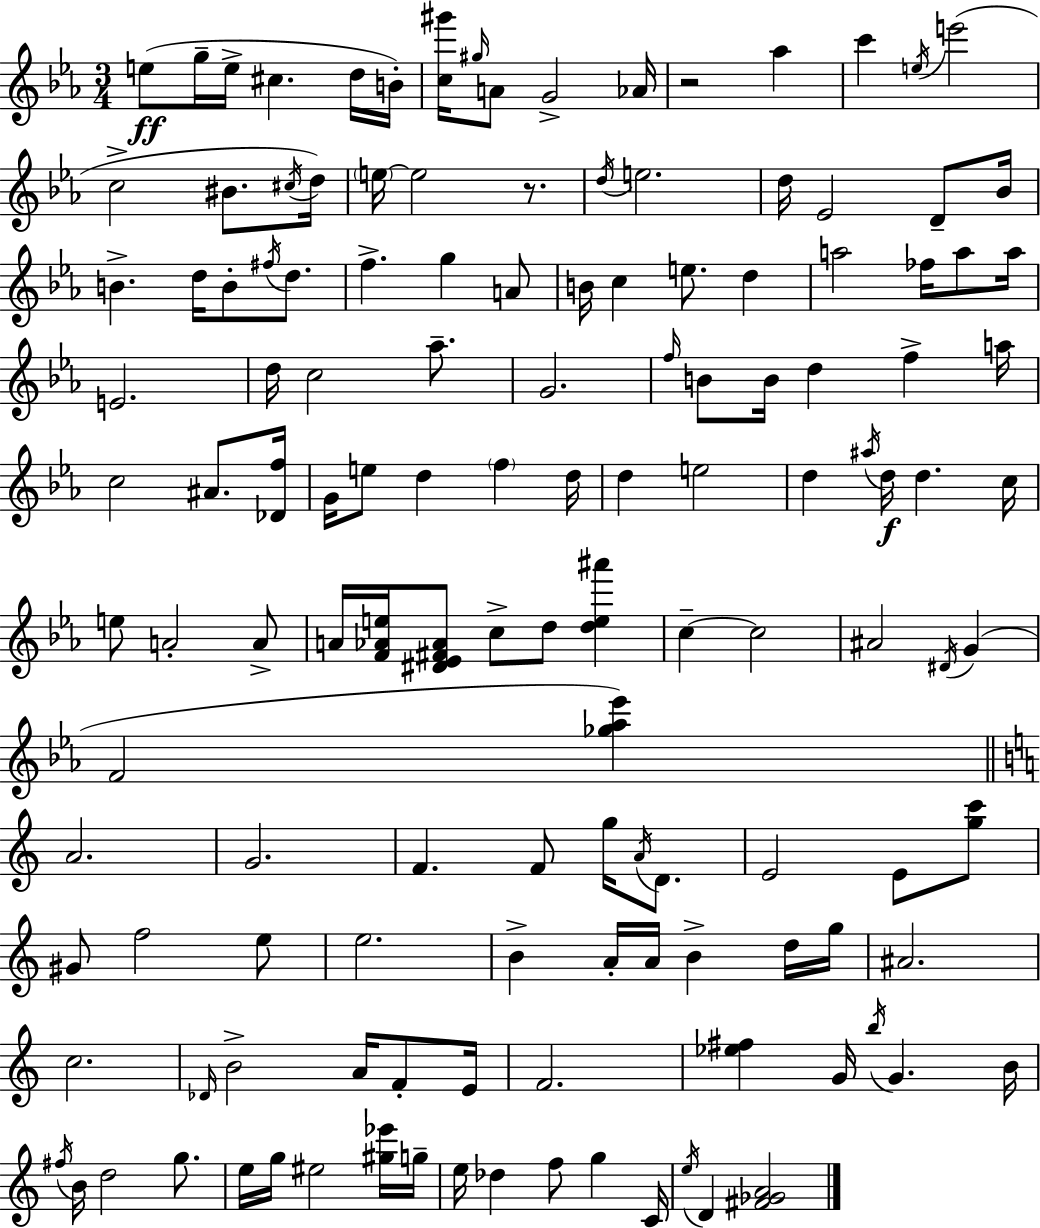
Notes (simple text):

E5/e G5/s E5/s C#5/q. D5/s B4/s [C5,G#6]/s {G#5/s} A4/e G4/h Ab4/s R/h Ab5/q C6/q {E5/s} E6/h C5/h B#4/e. {C#5/s} D5/s E5/s E5/h R/e. {D5/s} E5/h. D5/s Eb4/h D4/e Bb4/s B4/q. D5/s B4/e {F#5/s} D5/e. F5/q. G5/q A4/e B4/s C5/q E5/e. D5/q A5/h Fb5/s A5/e A5/s E4/h. D5/s C5/h Ab5/e. G4/h. {F5/s} B4/e B4/s D5/q F5/q A5/s C5/h A#4/e. [Db4,F5]/s G4/s E5/e D5/q F5/q D5/s D5/q E5/h D5/q {A#5/s} D5/s D5/q. C5/s E5/e A4/h A4/e A4/s [F4,Ab4,E5]/s [D#4,Eb4,F#4,Ab4]/e C5/e D5/e [D5,E5,A#6]/q C5/q C5/h A#4/h {D#4/s} G4/q F4/h [Gb5,Ab5,Eb6]/q A4/h. G4/h. F4/q. F4/e G5/s {A4/s} D4/e. E4/h E4/e [G5,C6]/e G#4/e F5/h E5/e E5/h. B4/q A4/s A4/s B4/q D5/s G5/s A#4/h. C5/h. {Db4/s} B4/h A4/s F4/e E4/s F4/h. [Eb5,F#5]/q G4/s {B5/s} G4/q. B4/s {F#5/s} B4/s D5/h G5/e. E5/s G5/s E#5/h [G#5,Eb6]/s G5/s E5/s Db5/q F5/e G5/q C4/s {E5/s} D4/q [F#4,Gb4,A4]/h